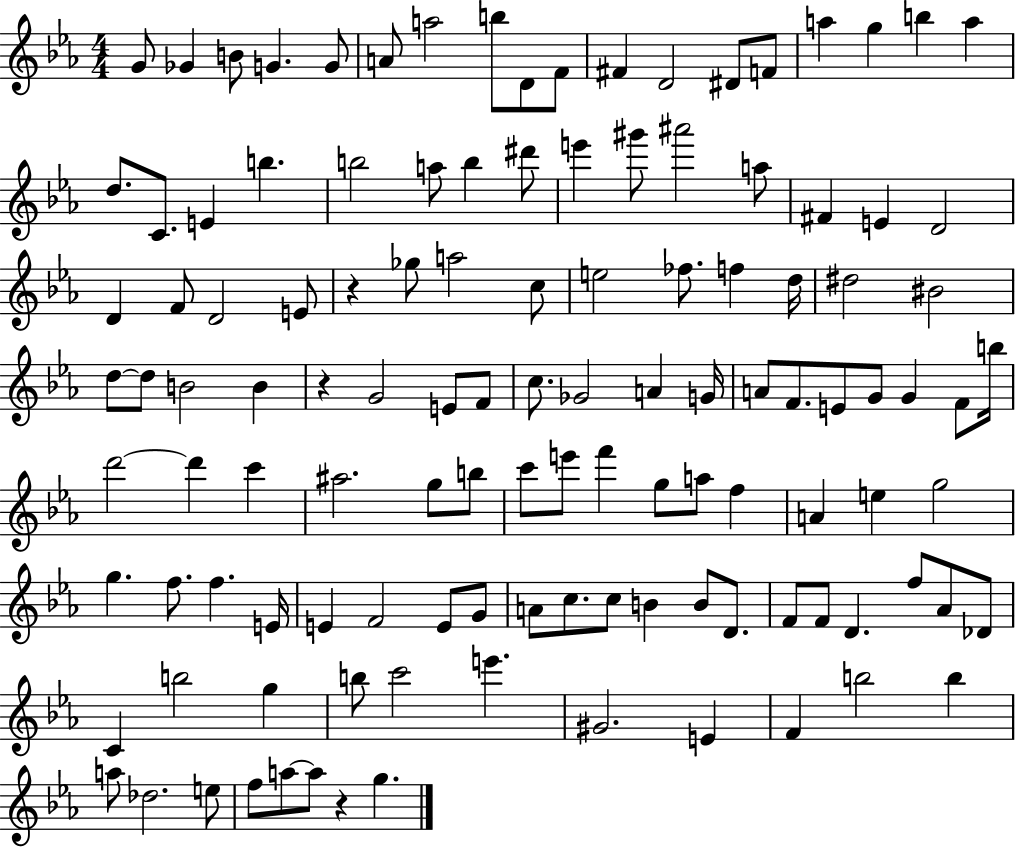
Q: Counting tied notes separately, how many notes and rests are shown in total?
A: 120